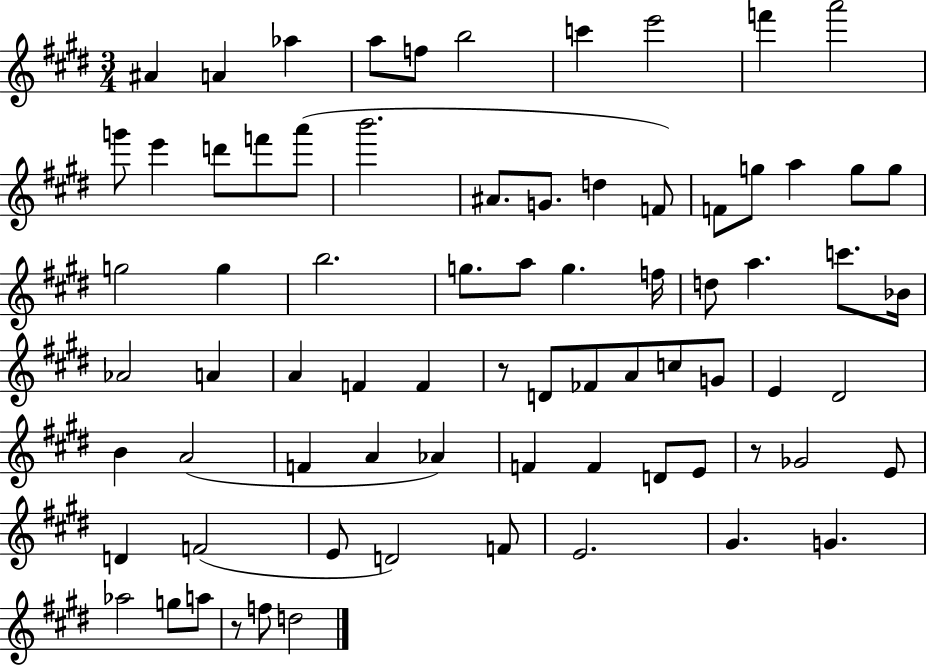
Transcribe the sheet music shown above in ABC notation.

X:1
T:
M:3/4
L:1/8
K:E
^A2 =A2 _a2 | a =f b4 | =c'2 e'4 | =f'2 a'4 |
=g' e'2 =d' =f' (a' | b'6 | ^A3/2 =G3/2 =d2 =F) | =F =g a2 =g =g |
=g4 =g2 | b6 | =g3/2 a =g3 =f/2 | =d a3 =c'3/2 _B/2 |
_A4 =A2 | A2 =F2 =F2 | z =D _F A =c =G | E2 D4 |
B2 (A4 | =F2 A2 _A2) | =F2 =F2 =D E | z _G4 E |
=D2 (=F4 | E =D4) =F | E6 | G3 =G3 |
_a4 =g =a | z =f =d4 |]